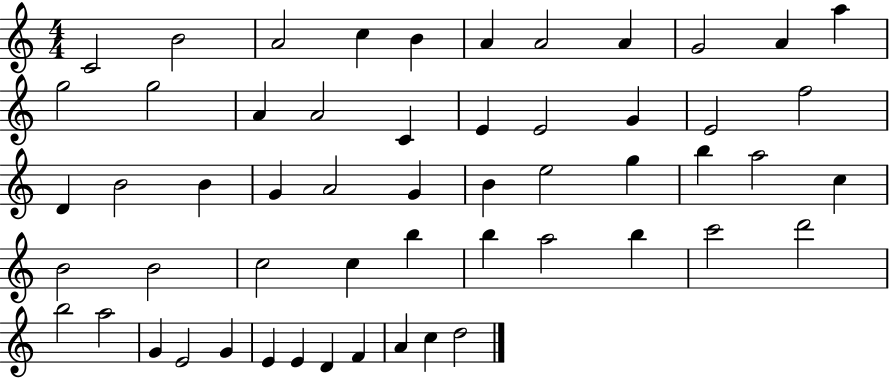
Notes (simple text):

C4/h B4/h A4/h C5/q B4/q A4/q A4/h A4/q G4/h A4/q A5/q G5/h G5/h A4/q A4/h C4/q E4/q E4/h G4/q E4/h F5/h D4/q B4/h B4/q G4/q A4/h G4/q B4/q E5/h G5/q B5/q A5/h C5/q B4/h B4/h C5/h C5/q B5/q B5/q A5/h B5/q C6/h D6/h B5/h A5/h G4/q E4/h G4/q E4/q E4/q D4/q F4/q A4/q C5/q D5/h